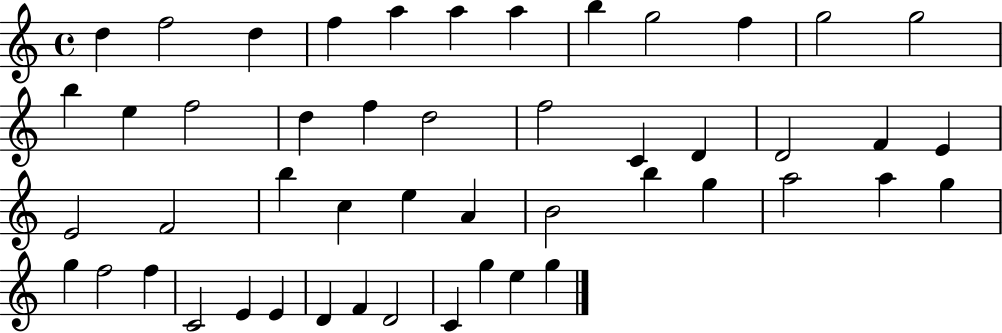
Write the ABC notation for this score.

X:1
T:
M:C
L:1/8
K:C
d2 f4 d2 | f2 a2 a2 a2 | b2 g4 f2 | g4 g4 |
b2 e2 f4 | d2 f2 d4 | f4 C2 D2 | D4 F2 E2 |
E4 F4 | b2 c2 e2 A2 | B4 b2 g2 | a4 a2 g2 |
g2 f4 f2 | C4 E2 E2 | D2 F2 D4 | C2 g2 e2 g2 |]